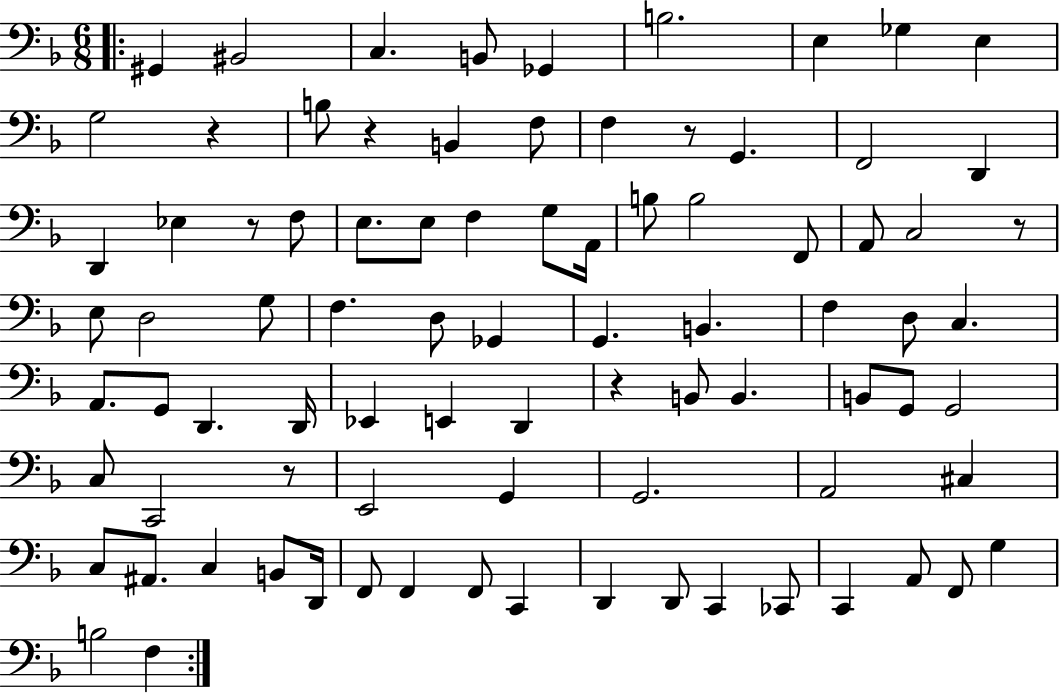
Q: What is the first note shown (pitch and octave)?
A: G#2